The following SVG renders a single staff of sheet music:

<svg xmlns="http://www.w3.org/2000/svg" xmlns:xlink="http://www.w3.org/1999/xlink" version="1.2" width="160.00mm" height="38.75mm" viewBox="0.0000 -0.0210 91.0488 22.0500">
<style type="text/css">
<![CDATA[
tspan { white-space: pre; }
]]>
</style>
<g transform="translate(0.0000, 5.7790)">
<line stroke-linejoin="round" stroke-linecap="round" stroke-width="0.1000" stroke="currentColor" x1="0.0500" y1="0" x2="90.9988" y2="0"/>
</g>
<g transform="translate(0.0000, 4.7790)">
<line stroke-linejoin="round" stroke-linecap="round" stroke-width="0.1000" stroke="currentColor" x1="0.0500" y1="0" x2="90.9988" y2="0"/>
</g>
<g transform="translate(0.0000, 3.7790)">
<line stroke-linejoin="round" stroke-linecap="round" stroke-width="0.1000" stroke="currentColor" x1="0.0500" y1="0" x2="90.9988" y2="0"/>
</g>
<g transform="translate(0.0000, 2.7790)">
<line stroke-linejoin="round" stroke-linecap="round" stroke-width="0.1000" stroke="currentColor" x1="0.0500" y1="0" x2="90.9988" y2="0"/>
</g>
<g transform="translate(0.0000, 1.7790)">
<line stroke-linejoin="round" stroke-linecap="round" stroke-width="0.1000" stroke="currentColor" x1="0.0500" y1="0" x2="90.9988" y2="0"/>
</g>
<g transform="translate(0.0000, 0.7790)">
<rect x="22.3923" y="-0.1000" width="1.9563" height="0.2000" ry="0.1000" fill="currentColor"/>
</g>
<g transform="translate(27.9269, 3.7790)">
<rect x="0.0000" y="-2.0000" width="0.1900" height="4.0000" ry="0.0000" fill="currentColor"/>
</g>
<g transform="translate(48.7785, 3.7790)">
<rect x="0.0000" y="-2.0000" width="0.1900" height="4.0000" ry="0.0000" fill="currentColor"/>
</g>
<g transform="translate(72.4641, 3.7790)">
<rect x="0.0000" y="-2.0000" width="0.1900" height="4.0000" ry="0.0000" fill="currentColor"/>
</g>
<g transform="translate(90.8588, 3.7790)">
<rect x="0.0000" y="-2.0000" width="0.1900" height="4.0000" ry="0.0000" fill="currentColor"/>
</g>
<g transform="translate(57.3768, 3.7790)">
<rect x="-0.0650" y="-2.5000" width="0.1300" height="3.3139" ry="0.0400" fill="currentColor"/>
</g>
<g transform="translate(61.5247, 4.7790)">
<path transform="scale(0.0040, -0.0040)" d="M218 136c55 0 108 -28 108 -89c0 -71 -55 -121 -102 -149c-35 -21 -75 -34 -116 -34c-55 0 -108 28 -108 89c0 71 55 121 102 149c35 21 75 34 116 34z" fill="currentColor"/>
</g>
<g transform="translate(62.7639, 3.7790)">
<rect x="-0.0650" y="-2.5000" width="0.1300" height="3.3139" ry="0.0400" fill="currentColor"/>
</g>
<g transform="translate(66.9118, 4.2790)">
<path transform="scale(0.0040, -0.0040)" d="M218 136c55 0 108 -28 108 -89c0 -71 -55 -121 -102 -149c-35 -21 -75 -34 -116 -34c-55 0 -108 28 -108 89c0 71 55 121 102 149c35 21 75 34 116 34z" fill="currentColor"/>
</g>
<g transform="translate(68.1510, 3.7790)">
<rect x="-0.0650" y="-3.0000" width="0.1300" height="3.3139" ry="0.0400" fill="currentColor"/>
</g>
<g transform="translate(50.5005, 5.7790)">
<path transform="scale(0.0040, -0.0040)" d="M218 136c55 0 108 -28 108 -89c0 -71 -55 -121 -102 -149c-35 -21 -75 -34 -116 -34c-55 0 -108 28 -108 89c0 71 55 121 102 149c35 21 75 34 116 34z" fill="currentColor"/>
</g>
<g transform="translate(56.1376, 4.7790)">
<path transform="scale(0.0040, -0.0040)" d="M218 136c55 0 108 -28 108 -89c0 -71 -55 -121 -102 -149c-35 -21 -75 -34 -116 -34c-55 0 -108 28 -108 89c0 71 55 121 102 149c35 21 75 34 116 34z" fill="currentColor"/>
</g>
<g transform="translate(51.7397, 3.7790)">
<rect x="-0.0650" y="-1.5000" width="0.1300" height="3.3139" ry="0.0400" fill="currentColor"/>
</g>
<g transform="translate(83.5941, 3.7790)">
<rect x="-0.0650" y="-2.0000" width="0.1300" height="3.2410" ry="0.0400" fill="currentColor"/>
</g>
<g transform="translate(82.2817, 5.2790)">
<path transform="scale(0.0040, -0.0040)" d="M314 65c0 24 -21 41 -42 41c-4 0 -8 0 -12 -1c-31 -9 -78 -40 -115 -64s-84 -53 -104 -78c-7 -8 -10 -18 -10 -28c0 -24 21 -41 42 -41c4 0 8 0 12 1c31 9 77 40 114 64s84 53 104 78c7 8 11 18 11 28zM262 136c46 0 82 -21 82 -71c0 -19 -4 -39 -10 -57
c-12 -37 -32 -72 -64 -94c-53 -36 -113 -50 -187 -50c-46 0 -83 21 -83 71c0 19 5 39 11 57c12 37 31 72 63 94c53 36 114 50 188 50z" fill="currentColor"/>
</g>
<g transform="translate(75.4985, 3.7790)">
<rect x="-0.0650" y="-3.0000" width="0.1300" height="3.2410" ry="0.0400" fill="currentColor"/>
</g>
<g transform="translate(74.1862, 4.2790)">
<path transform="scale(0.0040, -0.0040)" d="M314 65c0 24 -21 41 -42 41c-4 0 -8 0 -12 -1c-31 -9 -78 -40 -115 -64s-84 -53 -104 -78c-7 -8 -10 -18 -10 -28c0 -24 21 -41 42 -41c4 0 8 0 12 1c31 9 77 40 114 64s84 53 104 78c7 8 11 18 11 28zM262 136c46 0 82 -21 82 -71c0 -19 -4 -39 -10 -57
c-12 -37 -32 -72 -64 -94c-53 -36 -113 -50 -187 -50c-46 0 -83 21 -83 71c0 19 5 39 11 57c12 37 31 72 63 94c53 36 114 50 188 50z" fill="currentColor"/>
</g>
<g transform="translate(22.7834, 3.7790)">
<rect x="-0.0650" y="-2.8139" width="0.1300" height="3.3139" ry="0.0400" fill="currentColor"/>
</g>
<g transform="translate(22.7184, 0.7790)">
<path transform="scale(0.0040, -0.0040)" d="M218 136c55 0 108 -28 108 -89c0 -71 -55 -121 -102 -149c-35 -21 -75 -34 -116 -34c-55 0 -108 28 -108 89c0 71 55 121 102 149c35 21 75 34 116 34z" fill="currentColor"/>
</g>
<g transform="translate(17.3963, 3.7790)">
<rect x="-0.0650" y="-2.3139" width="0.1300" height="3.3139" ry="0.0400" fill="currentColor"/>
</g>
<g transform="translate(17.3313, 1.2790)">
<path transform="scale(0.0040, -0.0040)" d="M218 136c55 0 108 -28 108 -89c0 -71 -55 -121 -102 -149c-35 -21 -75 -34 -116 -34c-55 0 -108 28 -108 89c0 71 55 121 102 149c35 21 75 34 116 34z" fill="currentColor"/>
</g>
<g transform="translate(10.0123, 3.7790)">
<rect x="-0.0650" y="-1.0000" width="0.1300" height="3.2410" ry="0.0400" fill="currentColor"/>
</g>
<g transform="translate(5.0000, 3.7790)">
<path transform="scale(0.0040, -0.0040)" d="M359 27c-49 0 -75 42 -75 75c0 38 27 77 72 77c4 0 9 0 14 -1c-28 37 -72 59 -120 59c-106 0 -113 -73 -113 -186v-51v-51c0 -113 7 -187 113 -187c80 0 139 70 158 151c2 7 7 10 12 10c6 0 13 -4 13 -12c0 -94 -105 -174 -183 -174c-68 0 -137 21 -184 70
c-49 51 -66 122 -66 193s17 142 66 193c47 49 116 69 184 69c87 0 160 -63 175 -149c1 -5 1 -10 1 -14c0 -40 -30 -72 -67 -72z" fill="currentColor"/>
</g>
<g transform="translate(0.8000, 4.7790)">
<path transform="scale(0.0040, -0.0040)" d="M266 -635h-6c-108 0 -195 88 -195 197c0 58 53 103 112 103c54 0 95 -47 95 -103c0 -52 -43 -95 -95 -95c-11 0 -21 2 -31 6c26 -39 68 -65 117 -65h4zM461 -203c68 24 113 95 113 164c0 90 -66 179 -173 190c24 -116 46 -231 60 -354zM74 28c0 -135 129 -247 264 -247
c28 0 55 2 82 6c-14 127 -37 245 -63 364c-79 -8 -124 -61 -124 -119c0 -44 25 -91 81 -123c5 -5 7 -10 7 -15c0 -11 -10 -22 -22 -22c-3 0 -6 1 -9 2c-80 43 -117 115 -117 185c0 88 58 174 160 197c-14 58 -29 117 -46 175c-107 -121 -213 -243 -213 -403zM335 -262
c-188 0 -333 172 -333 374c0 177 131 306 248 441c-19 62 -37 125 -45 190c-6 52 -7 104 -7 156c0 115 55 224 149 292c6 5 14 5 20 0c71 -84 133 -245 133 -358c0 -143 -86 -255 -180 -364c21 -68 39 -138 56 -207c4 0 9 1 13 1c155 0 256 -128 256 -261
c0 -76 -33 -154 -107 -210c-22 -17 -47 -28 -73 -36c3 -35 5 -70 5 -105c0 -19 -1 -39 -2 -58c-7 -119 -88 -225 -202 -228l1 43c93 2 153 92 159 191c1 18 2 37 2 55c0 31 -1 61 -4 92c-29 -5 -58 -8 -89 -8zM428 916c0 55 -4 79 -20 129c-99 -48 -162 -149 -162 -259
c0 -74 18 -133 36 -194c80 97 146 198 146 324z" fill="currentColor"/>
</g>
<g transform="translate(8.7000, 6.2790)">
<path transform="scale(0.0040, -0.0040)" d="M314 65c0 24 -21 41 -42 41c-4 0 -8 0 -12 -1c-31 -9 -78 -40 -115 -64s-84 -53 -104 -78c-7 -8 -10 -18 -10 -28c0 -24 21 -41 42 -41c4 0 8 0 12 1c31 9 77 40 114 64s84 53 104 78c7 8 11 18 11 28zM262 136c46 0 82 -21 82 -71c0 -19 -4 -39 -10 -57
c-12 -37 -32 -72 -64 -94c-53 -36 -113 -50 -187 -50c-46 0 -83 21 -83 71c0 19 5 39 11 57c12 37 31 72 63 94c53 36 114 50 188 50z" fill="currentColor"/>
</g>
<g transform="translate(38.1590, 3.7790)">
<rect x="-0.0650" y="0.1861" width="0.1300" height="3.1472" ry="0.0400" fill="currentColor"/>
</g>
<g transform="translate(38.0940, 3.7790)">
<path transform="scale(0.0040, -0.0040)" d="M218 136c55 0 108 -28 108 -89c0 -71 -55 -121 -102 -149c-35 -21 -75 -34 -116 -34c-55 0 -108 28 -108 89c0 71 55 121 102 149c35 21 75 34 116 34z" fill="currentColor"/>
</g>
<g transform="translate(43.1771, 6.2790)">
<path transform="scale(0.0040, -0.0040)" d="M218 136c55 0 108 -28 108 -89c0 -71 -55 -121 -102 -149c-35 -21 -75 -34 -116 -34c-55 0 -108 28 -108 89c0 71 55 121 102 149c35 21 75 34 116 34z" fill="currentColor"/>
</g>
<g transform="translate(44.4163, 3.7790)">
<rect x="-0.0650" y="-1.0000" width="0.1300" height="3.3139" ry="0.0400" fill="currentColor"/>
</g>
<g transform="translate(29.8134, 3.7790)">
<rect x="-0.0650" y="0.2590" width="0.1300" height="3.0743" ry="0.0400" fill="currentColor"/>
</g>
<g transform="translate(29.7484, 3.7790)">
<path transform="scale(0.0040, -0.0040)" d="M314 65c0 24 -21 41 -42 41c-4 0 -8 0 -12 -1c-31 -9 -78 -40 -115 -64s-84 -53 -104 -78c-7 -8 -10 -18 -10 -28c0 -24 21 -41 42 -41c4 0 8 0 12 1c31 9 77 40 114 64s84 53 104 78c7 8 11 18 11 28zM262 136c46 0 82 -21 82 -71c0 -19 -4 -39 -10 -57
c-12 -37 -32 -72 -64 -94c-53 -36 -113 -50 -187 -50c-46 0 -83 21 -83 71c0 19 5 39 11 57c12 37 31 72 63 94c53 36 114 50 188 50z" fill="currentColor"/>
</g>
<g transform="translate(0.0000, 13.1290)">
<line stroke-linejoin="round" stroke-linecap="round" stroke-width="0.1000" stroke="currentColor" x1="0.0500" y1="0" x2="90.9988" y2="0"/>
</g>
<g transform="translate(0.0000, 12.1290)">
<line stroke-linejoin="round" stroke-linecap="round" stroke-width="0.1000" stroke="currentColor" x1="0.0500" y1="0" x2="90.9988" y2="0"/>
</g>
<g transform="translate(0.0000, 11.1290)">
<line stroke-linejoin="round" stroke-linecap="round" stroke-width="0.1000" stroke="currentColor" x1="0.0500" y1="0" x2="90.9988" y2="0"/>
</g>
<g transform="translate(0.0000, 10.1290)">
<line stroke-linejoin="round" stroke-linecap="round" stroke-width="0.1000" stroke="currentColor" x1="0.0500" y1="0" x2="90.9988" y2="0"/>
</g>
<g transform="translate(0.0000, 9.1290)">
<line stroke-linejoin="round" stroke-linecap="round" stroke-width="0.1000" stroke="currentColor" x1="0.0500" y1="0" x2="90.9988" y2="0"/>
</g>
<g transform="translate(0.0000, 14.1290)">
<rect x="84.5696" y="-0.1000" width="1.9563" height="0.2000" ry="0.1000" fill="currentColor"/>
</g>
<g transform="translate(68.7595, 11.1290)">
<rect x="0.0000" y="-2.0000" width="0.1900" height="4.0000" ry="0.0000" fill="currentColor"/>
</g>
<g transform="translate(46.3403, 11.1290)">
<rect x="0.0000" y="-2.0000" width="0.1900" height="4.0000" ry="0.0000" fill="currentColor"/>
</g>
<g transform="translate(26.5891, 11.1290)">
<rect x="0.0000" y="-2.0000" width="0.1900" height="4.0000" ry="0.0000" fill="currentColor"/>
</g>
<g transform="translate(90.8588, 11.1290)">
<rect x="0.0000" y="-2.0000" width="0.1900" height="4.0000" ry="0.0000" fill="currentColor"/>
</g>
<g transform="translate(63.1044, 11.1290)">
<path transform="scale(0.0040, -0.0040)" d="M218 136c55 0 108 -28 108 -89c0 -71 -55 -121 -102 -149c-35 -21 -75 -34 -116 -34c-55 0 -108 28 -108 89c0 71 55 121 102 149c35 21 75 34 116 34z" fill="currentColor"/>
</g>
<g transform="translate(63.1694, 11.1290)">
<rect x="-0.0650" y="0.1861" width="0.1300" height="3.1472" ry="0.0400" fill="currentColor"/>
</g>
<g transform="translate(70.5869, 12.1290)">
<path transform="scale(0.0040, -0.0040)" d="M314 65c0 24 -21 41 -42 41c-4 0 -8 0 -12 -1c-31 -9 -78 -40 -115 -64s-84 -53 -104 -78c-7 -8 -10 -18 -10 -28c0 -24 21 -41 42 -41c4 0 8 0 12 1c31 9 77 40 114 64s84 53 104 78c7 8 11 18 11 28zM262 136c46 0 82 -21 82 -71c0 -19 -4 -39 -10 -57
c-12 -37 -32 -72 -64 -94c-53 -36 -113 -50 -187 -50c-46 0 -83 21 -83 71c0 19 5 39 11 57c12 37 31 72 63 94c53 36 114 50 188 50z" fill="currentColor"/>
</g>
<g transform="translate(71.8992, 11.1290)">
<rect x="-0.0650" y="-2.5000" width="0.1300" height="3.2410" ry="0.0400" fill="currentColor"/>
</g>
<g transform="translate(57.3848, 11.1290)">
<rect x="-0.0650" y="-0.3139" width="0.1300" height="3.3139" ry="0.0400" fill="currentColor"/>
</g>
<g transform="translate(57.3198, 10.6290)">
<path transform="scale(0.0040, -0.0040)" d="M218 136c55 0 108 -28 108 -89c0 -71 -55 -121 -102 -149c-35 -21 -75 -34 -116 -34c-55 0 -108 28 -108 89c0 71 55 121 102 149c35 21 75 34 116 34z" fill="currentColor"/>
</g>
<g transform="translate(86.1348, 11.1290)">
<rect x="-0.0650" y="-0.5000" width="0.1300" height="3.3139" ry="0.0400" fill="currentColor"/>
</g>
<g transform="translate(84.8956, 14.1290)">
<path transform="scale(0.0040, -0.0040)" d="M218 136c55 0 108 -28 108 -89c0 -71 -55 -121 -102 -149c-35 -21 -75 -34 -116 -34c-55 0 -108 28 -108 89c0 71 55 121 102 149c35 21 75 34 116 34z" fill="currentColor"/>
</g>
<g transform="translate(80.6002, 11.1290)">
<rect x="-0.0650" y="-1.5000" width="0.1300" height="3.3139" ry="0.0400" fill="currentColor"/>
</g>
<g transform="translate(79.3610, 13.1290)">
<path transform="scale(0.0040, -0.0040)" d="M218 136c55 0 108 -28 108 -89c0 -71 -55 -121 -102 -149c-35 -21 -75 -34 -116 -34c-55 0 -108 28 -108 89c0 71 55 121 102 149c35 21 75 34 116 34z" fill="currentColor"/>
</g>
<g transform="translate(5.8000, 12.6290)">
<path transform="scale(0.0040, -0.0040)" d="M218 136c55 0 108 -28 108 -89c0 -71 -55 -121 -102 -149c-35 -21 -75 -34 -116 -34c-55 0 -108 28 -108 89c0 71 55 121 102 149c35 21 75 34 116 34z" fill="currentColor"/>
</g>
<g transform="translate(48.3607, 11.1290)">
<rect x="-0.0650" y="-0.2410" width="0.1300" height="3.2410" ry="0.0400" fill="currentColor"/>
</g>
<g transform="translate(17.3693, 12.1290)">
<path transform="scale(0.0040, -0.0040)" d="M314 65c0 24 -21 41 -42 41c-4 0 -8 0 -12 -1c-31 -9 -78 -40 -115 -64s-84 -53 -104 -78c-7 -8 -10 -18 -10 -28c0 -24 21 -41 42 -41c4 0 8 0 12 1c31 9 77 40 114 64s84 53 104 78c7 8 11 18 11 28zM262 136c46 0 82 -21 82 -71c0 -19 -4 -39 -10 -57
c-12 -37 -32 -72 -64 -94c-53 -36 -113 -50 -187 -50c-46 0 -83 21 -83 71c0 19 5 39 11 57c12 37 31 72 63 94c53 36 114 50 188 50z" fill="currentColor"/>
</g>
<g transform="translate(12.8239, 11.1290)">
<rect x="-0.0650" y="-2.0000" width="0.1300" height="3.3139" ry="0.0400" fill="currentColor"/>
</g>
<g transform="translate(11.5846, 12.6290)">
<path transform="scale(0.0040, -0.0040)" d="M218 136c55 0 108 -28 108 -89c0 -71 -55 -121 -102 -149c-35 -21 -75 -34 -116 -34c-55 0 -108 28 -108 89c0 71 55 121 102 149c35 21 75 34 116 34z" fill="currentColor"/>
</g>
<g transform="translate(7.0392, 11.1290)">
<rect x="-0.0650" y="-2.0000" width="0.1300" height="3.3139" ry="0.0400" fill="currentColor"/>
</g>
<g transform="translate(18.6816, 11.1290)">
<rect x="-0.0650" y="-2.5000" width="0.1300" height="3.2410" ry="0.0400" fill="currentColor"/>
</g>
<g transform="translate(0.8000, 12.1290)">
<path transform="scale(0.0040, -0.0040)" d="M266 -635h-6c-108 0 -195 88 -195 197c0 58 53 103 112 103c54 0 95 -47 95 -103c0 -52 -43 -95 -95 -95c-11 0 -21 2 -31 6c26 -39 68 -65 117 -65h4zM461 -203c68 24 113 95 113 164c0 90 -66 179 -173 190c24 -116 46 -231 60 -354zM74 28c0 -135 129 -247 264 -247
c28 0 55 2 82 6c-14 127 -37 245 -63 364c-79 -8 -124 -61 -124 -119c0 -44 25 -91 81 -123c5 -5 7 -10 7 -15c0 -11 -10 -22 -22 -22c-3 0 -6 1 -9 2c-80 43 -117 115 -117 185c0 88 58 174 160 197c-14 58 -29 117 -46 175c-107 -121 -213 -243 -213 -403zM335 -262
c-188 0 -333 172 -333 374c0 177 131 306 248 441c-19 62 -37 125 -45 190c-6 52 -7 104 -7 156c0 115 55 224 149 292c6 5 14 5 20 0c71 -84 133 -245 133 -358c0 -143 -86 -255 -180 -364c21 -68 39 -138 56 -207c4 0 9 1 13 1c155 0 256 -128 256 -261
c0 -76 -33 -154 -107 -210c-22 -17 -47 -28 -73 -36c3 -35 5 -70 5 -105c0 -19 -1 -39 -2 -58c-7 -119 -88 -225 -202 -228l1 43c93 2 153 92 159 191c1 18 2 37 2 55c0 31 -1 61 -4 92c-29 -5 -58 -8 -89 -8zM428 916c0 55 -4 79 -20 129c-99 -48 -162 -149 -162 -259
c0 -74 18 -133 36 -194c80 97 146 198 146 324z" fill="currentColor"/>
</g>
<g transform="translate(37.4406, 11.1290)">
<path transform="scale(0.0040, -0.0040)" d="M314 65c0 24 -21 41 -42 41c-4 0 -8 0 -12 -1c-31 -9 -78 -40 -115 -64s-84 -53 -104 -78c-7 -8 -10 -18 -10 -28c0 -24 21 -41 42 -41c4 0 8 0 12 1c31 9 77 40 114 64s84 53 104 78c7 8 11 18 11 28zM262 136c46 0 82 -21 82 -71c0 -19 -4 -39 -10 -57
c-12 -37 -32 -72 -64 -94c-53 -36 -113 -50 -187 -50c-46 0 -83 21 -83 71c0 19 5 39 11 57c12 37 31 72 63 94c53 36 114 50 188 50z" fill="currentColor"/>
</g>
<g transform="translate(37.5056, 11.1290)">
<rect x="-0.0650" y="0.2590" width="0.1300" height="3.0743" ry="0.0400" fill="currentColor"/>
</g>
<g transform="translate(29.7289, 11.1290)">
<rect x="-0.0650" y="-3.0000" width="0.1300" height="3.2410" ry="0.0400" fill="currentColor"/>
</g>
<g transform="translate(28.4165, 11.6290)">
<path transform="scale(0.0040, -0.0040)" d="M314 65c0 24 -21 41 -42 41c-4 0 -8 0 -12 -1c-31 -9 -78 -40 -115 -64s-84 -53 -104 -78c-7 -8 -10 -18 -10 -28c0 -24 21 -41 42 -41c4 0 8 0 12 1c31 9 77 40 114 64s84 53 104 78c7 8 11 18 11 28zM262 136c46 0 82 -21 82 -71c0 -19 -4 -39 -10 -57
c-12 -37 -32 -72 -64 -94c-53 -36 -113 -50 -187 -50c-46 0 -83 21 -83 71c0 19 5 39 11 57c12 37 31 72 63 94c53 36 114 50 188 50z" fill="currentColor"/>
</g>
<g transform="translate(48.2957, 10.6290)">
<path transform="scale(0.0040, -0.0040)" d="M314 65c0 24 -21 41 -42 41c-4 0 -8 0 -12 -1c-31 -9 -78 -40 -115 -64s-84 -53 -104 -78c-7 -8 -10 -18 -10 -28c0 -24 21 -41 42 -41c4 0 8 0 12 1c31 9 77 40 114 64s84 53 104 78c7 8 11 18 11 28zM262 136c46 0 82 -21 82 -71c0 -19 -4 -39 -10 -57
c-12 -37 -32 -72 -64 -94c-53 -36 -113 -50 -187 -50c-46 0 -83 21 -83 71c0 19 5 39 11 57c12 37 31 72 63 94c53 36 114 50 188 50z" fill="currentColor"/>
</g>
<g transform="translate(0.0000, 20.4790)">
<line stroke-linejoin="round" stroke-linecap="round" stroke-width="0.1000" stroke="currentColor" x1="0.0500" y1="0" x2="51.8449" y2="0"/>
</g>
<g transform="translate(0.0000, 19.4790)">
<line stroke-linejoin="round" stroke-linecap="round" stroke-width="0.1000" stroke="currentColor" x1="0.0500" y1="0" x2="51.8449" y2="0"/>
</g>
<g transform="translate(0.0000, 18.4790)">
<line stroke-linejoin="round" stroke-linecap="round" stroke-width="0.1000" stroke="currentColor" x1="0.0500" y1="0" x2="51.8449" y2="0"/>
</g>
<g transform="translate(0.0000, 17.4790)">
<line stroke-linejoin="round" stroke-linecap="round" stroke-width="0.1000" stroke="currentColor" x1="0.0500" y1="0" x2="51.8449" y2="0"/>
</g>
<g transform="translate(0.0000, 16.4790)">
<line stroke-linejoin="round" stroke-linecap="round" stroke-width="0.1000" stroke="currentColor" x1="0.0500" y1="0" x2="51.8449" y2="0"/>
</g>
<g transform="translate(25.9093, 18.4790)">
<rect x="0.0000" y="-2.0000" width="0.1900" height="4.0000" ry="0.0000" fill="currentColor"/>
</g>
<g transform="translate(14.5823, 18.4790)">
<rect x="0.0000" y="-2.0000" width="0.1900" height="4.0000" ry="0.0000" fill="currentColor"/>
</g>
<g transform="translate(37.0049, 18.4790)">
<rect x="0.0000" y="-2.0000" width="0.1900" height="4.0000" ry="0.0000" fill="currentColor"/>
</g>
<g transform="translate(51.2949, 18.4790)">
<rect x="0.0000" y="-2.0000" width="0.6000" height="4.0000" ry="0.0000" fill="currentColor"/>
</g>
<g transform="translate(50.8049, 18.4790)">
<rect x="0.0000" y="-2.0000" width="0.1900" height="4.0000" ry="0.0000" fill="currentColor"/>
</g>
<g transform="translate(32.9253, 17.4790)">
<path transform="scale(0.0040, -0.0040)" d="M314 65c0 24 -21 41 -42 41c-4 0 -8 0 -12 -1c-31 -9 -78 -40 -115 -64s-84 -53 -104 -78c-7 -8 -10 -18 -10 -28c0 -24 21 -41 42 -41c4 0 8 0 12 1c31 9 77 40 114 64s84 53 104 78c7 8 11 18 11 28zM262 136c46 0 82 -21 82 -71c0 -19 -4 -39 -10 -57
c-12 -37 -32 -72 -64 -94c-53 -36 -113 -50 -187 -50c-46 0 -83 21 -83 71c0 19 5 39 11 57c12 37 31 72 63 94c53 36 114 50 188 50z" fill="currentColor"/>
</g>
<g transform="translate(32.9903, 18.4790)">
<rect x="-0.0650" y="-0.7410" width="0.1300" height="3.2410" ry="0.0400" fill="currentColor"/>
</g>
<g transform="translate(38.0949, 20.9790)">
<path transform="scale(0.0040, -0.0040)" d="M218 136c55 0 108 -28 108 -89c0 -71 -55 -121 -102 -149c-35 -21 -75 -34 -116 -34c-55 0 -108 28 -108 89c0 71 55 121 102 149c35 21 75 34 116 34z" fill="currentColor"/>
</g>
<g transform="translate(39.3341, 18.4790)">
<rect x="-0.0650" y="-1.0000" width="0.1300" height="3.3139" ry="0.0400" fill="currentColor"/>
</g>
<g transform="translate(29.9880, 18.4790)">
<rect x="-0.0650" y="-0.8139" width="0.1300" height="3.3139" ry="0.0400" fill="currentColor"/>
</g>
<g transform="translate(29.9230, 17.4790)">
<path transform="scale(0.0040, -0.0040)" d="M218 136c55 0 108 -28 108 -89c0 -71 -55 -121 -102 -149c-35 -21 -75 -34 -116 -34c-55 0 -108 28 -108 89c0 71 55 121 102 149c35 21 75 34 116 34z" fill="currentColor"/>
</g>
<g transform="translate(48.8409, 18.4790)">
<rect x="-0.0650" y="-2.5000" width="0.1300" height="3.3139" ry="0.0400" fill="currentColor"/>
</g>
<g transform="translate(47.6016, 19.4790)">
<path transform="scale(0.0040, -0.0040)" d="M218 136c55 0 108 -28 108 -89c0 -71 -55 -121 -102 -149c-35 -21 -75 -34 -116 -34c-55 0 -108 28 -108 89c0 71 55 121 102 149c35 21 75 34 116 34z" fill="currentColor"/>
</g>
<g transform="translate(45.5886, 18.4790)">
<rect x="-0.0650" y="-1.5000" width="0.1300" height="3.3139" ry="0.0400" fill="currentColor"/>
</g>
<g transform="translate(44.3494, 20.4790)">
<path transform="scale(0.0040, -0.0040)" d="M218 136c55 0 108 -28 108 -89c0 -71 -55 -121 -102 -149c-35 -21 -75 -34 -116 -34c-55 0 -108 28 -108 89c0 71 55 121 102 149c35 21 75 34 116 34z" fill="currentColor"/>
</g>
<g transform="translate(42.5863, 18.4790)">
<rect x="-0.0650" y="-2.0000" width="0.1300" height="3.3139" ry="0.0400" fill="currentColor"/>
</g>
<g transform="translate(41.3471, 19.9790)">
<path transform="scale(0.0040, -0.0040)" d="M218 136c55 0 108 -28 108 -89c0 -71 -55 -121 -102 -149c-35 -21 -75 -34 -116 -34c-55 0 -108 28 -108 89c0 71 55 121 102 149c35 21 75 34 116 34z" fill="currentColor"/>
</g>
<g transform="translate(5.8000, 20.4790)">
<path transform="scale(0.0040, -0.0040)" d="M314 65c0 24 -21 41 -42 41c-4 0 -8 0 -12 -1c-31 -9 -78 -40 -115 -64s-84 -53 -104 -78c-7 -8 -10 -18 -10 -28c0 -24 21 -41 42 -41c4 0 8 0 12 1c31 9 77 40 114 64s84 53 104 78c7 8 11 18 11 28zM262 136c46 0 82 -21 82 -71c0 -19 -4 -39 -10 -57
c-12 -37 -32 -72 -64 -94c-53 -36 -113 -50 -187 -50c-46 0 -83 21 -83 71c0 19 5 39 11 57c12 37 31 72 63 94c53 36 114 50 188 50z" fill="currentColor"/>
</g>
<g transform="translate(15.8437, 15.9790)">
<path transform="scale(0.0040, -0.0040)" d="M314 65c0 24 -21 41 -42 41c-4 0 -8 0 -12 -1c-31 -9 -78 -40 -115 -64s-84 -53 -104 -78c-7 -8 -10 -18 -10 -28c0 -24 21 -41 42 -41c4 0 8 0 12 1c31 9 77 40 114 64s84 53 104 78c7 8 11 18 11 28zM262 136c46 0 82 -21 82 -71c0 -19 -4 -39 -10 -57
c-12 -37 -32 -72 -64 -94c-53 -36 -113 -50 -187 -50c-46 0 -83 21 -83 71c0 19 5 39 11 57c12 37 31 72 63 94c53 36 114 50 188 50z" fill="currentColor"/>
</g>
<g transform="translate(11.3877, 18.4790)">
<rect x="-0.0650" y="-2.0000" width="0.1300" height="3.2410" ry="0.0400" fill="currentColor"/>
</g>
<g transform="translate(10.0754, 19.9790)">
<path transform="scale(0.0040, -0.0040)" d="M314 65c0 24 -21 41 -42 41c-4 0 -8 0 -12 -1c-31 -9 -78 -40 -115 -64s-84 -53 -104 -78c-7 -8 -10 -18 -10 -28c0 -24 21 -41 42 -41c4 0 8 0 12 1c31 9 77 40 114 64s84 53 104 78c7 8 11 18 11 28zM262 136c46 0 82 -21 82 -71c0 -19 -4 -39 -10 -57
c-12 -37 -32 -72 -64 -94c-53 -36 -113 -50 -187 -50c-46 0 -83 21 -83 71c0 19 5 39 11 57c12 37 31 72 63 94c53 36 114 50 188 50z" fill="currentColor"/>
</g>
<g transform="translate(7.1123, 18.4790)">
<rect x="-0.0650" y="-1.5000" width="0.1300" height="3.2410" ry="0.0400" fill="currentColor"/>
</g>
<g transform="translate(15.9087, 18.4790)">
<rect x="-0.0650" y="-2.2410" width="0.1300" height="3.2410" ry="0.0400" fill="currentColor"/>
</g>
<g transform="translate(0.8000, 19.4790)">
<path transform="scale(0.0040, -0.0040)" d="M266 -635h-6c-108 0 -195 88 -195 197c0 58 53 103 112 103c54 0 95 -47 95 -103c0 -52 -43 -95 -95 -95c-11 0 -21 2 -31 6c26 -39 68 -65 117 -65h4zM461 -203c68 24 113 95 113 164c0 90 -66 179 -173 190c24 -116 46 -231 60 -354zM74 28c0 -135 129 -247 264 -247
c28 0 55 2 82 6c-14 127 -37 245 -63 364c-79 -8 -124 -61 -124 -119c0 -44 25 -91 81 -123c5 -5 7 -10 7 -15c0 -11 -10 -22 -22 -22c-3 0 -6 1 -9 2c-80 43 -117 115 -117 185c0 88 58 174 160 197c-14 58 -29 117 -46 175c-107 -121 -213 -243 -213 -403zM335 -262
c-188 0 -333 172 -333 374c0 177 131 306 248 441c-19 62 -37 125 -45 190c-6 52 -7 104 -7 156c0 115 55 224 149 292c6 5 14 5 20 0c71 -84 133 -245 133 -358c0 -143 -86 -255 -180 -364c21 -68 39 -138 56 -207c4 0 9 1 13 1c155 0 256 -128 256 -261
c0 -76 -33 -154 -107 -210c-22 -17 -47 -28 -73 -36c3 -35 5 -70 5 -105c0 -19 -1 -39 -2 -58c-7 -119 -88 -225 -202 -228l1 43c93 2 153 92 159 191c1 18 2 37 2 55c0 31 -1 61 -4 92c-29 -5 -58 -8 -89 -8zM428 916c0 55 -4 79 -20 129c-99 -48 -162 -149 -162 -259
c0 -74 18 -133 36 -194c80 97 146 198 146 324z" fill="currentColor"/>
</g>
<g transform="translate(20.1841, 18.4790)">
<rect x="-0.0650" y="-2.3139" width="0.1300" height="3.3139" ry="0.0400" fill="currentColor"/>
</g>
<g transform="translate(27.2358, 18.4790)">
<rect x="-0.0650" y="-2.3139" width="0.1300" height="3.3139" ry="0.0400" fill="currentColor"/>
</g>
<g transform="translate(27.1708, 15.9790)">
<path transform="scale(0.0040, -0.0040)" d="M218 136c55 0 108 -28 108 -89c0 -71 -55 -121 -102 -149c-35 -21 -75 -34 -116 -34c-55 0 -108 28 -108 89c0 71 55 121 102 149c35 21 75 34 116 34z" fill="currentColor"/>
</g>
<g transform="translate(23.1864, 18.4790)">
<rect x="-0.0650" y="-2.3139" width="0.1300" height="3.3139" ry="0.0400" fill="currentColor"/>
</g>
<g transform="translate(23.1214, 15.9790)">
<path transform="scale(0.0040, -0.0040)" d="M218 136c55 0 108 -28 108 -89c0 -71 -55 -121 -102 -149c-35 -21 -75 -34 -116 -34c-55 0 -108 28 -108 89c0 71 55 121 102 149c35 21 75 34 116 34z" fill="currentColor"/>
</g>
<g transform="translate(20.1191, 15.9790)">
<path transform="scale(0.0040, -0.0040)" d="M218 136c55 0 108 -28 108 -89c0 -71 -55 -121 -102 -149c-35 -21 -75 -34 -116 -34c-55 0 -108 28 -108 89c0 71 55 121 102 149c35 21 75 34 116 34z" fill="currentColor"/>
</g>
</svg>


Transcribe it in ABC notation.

X:1
T:
M:C
L:1/8
K:C
D4 g2 a2 | B4 B2 D2 | E2 G2 G2 A2 | A4 F4 |
F2 F2 G4 | A4 B4 | c4 c2 B2 | G4 E2 C2 |
E4 F4 | g4 g2 g2 | g2 d2 d4 | D2 F2 E2 G2 |]